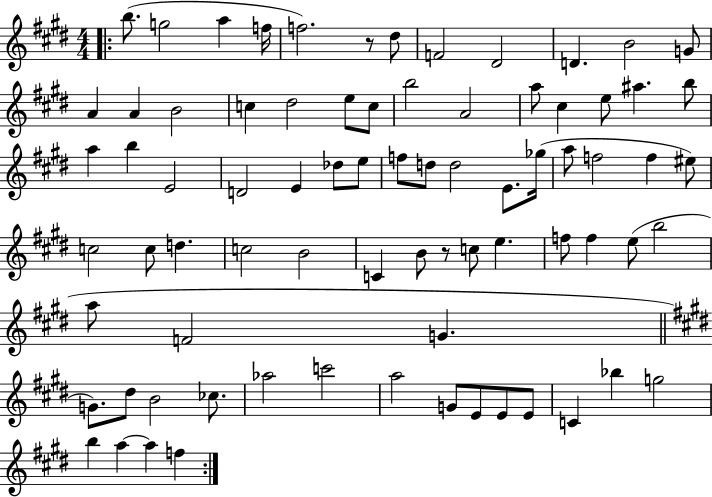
B5/e. G5/h A5/q F5/s F5/h. R/e D#5/e F4/h D#4/h D4/q. B4/h G4/e A4/q A4/q B4/h C5/q D#5/h E5/e C5/e B5/h A4/h A5/e C#5/q E5/e A#5/q. B5/e A5/q B5/q E4/h D4/h E4/q Db5/e E5/e F5/e D5/e D5/h E4/e. Gb5/s A5/e F5/h F5/q E#5/e C5/h C5/e D5/q. C5/h B4/h C4/q B4/e R/e C5/e E5/q. F5/e F5/q E5/e B5/h A5/e F4/h G4/q. G4/e. D#5/e B4/h Cb5/e. Ab5/h C6/h A5/h G4/e E4/e E4/e E4/e C4/q Bb5/q G5/h B5/q A5/q A5/q F5/q